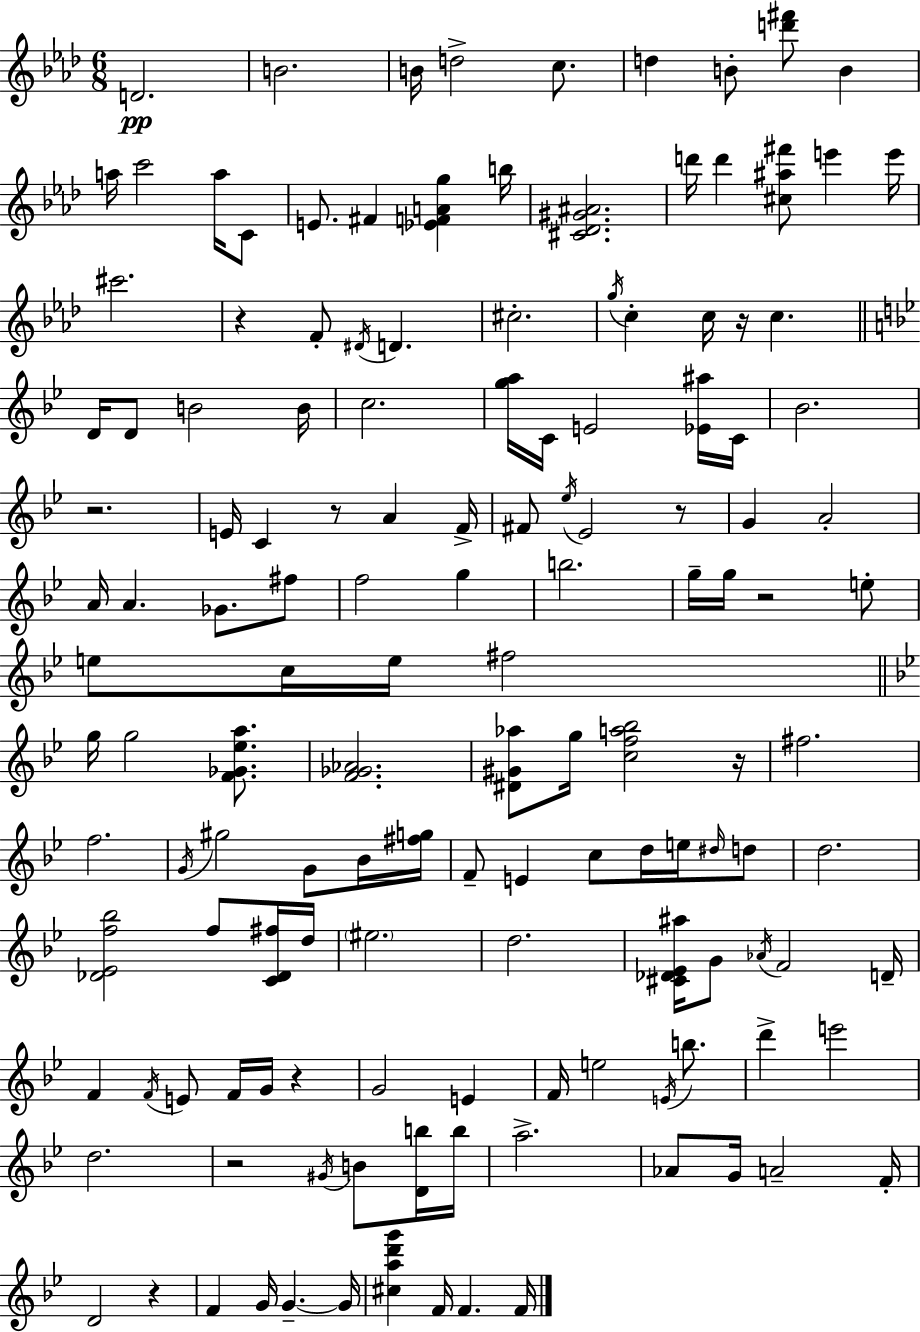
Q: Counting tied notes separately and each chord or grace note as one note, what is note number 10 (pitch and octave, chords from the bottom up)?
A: A5